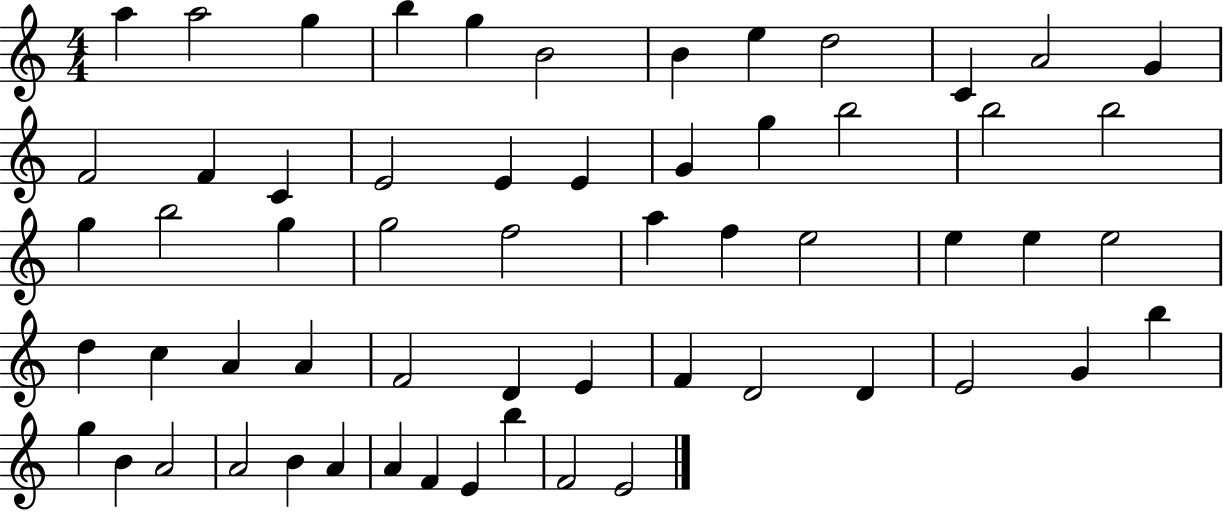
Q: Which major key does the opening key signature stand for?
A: C major